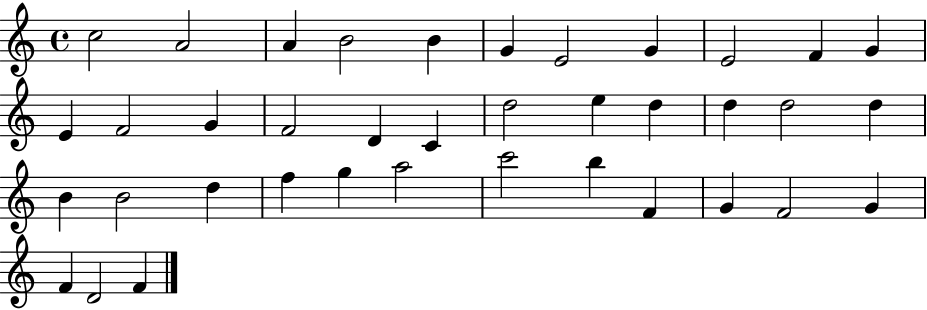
{
  \clef treble
  \time 4/4
  \defaultTimeSignature
  \key c \major
  c''2 a'2 | a'4 b'2 b'4 | g'4 e'2 g'4 | e'2 f'4 g'4 | \break e'4 f'2 g'4 | f'2 d'4 c'4 | d''2 e''4 d''4 | d''4 d''2 d''4 | \break b'4 b'2 d''4 | f''4 g''4 a''2 | c'''2 b''4 f'4 | g'4 f'2 g'4 | \break f'4 d'2 f'4 | \bar "|."
}